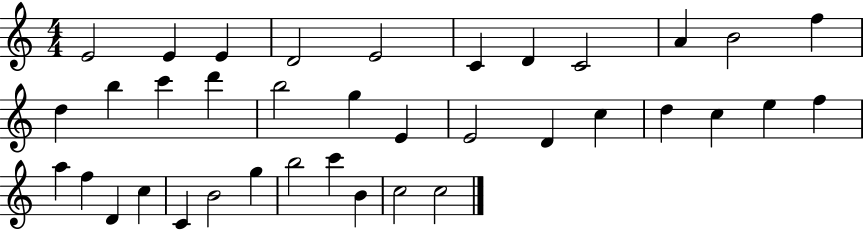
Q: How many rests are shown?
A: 0